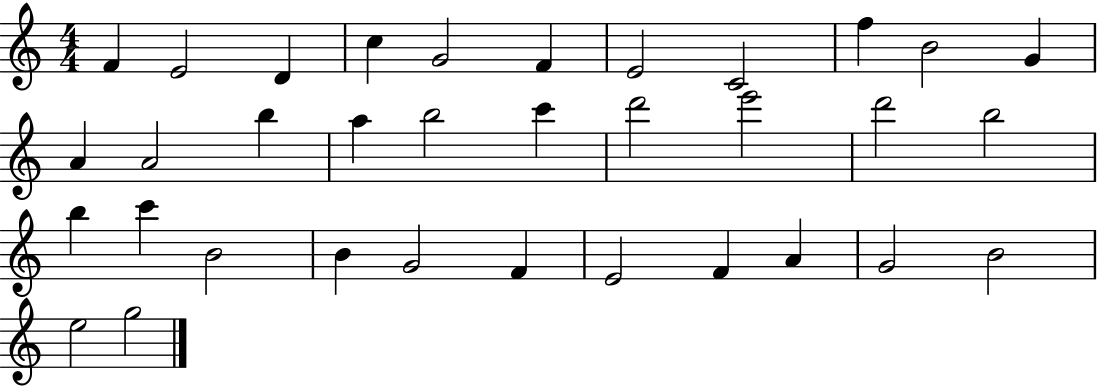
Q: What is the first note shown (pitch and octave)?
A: F4